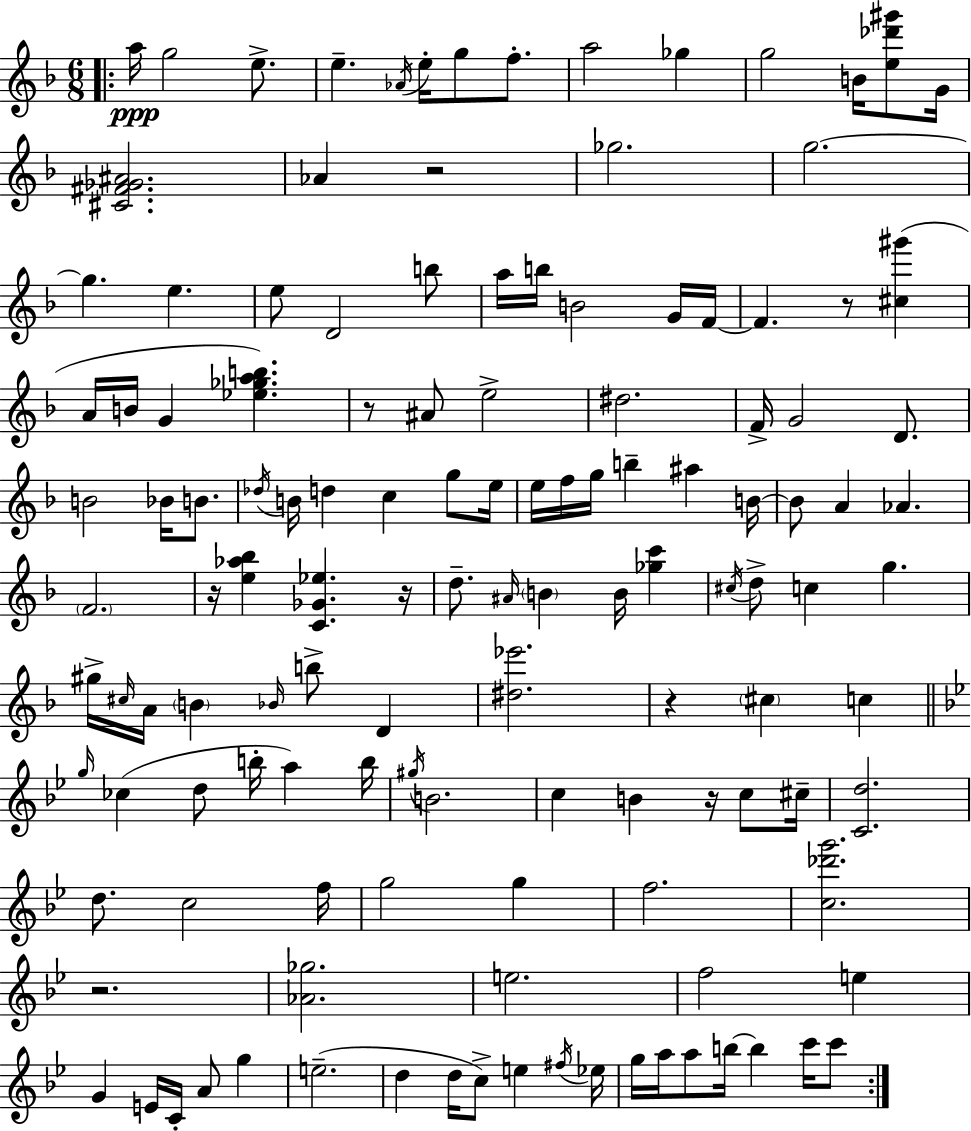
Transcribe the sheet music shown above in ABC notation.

X:1
T:
M:6/8
L:1/8
K:F
|: !ppp!a/2 g4 !accent!e3/2 | !tenuto!e3 {/_A/2} .e/2 g .f3/2 | a4 _g2 | g4 =B/2 [e_d'^g'] =G/2 |
[^C^F_G^A]6 | _A2 z4 | _g6 | g6- |
g3 e3 | e D4 =b | a/2 =b/2 =B4 G/2 F/2- | F3 z ([^c^g']2 |
A/2 =B/2 G2 [_e_ga=b]3) | z ^A !accent!e4 | ^d6 | !accent!F/2 G4 D3/2 |
=B4 _B/2 =B3/2 | {/_d/2} =B/2 =d2 c2 g e/2 | e/2 f/2 g/2 !tenuto!=b2 ^a2 =B/2- | =B A2 _A3 |
F6 | z/2 [e_ab]2 [C_G_e]3 z/2 | !tenuto!d3/2 {^A/2} =B2 =B/2 [_gc']2 | {/^c/2} !accent!d =c2 g3 |
!accent!^g/2 {^c/2} A/2 =B2 {_B/2} !accent!=b D2 | [^d_e']6 | z2 ^c2 =c2 ||
K:Bb
{g/2} (_c2 d .=b/2 a2) =b/2 | {/^g/2} =B6 | c2 =B2 z/2 c !tenuto!^c/2 | [Cd]6 |
d3/2 c4 f/2 | g4 g2 | f6 | [c_d'g']6 |
z6 | [_A_g]6 | =e6 | f4 =e2 |
G2 =E/2 .C/2 A g2 | (!tenuto!=e6 | d2 d/2 !accent!c) =e2 {/^f/2} _e/2 | g/2 a/2 a =b/2- =b2 c'/2 c' :|